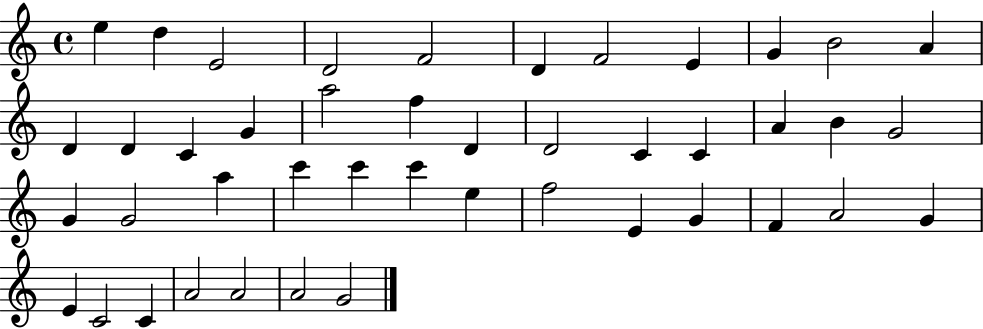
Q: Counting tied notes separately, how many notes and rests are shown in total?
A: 44